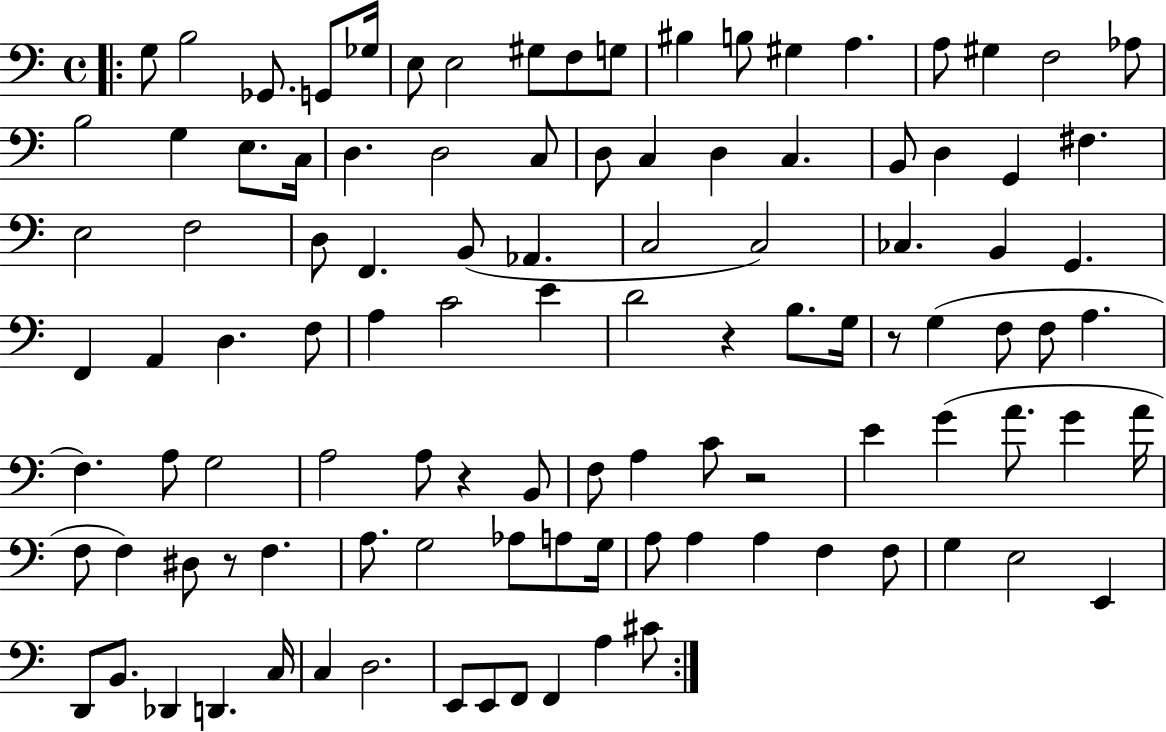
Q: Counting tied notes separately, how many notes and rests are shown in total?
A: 107